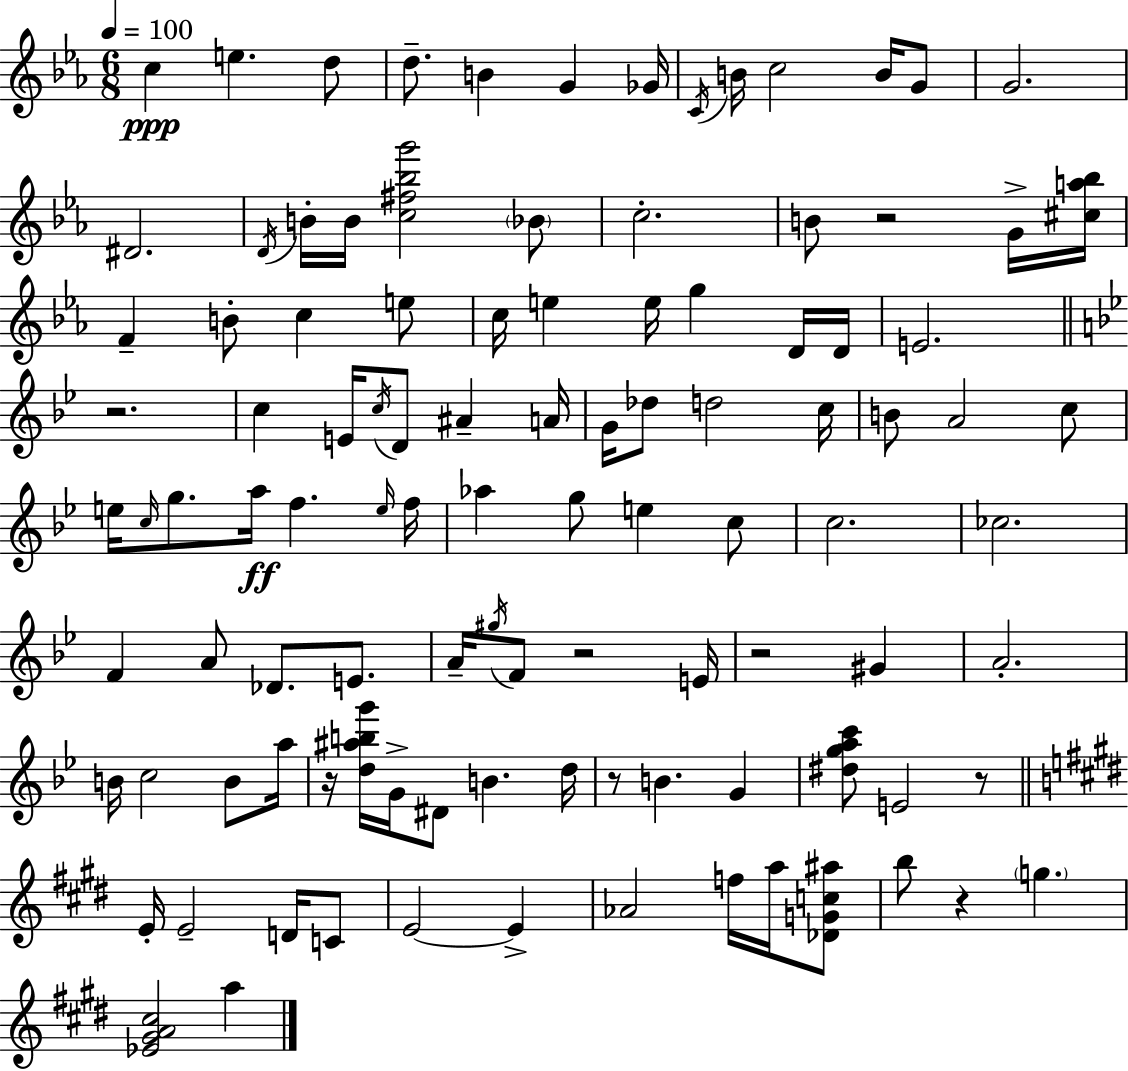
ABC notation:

X:1
T:
M:6/8
L:1/8
Q:1/4=100
K:Eb
!ppp!c2 =e3 d | !tenuto!d3/2 =B2 G2 _G/2 | {/C/2} =B/2 c4 =B/2 G | G6 |
^D6 | {/D/2} .=B/2 =B/2 [c^f_bg']4 _B | .c6 | =B z4 !accent!G/2 [^c=a_b]/2 |
!tenuto!F2 .=B c2 =e | c/2 =e2 =e/2 g2 D/2 D/2 | =E6 ||
K:Bb
z6 | c2 =E/2 {/c/2} D !tenuto!^A2 =A/2 | G/2 _d =d4 c/2 | =B A4 c |
=e/2 {c/2} g3/2 !ff!a/2 f3 {=e/2} f/2 | _a2 g =e2 c | c6 | _c6 |
F2 A _D3/2 =E3/2 | !tenuto!A/2 {/^g/2} F z4 =E/2 | z4 ^G2 | .A6 |
=B/2 c4 =B a/2 | z/2 [d^a=bg']/2 !accent!G/2 ^D =B3 =d/2 | z =B3 G2 | [^dgac'] =E4 z ||
K:E
.E/2 !tenuto!E4 =D/2 =C | E4- !accent!E2 | _A4 =f/2 =a/2 [_D=G=c^a] | b z2 =g3 |
[_EGAc]4 a2 |]